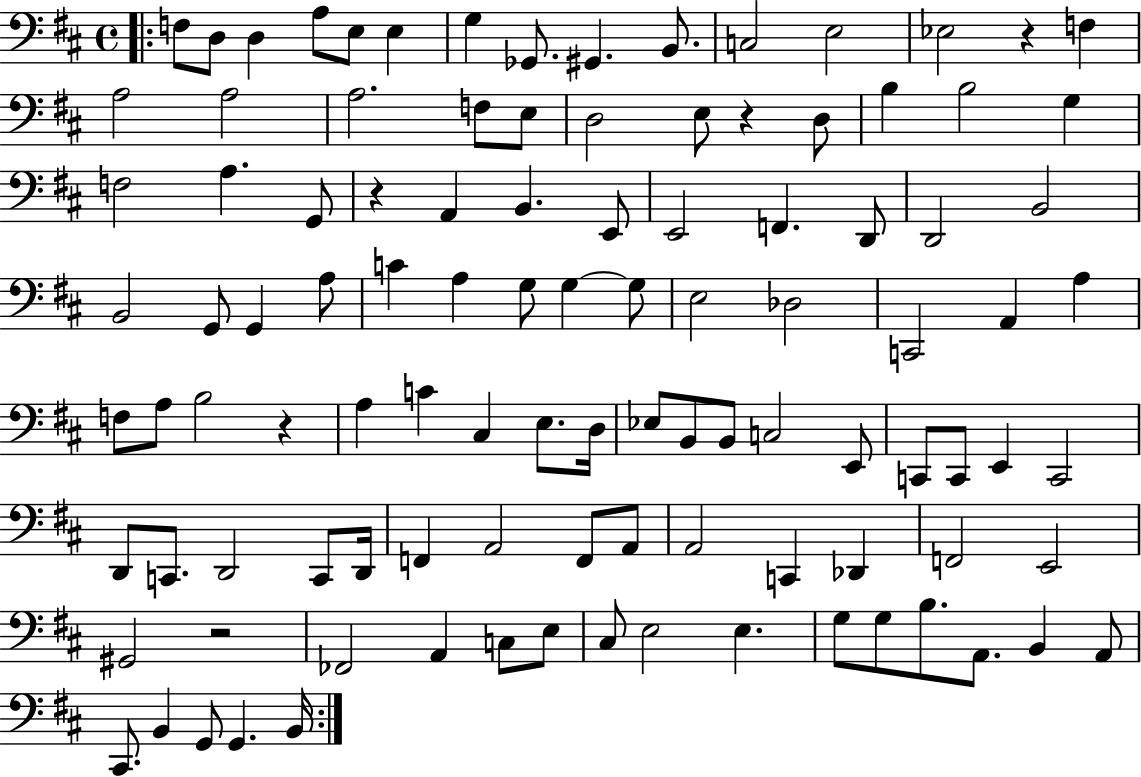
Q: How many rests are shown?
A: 5